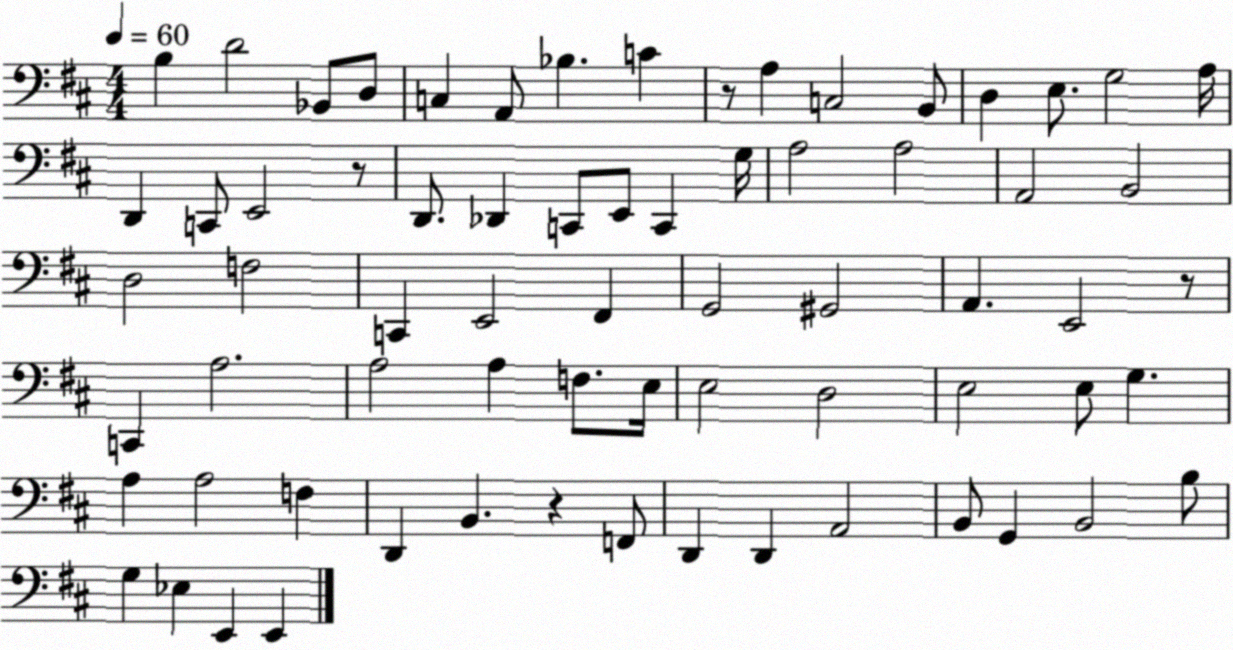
X:1
T:
M:4/4
L:1/8
Q:1/4=60
K:D clef=bass
B,2 D4 _B,, D, | =C,2 A,, _B,3 =C2 | z A,2 =C,4 B,, | D,2 E,3/2 G,4 A,/2 |
D,,2 =C,, E,,4 z | D,,3/2 _D,,2 =C,, E,, =C,,2 G,/2 | A,4 A,4 | A,,4 B,,4 |
D,4 =F,4 | =C,,2 E,,4 F,,2 | G,,4 ^G,,4 | A,,3 E,,4 z |
=C,,2 A,6 | A,4 A,2 =F,3/2 E,/2 | E,4 D,4 | E,4 E, G,3 |
A,2 A,4 =F,2 | D,,2 B,,3 z2 =F,, | D,,2 D,,2 A,,4 | B,, G,,2 B,,4 B, |
G,2 _E,2 =E,,2 =E,,2 |]